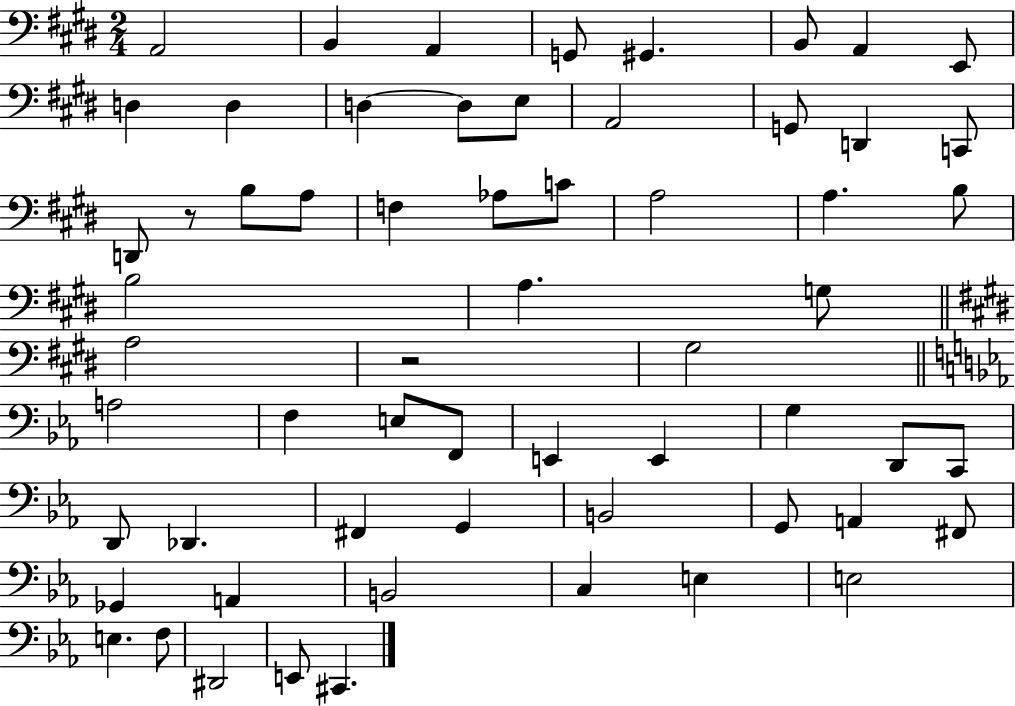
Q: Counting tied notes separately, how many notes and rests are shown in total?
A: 61